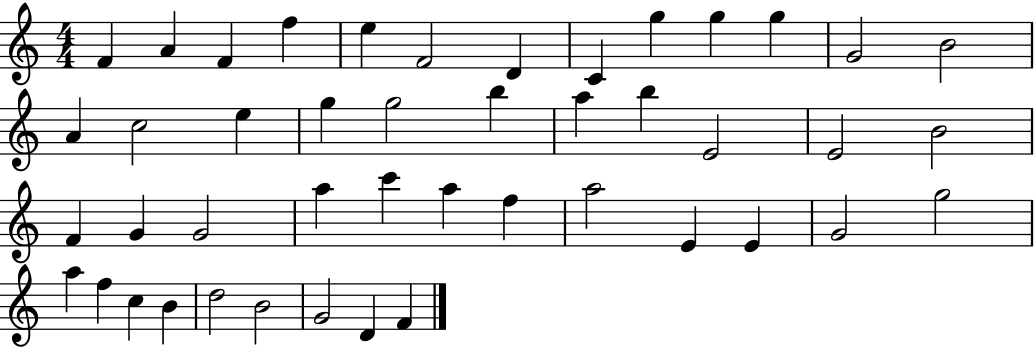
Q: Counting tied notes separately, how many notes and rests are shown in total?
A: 45